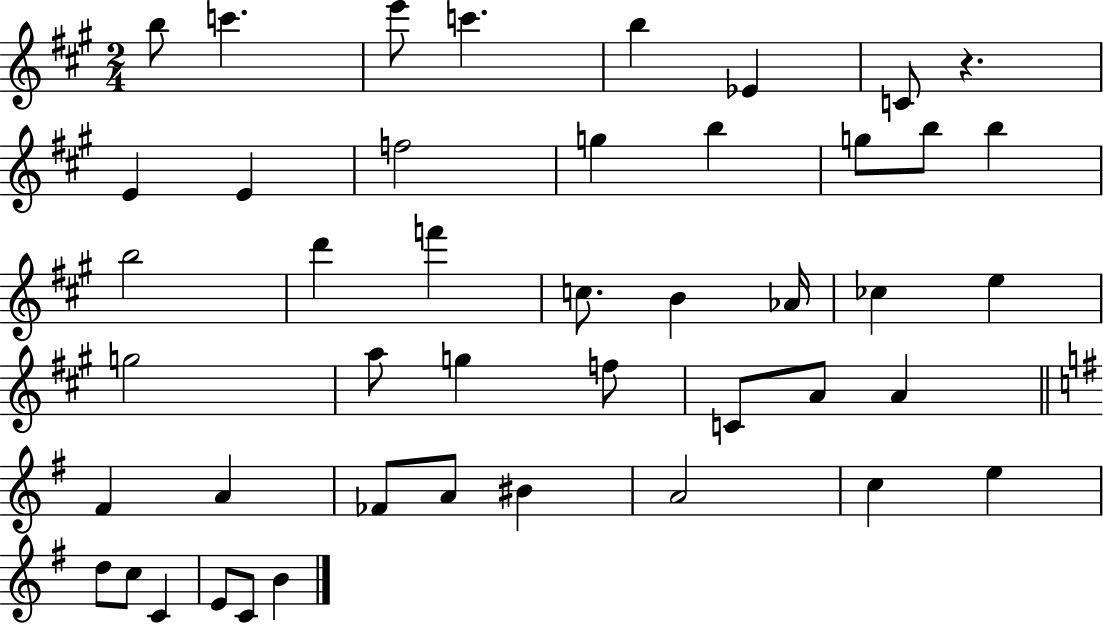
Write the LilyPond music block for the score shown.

{
  \clef treble
  \numericTimeSignature
  \time 2/4
  \key a \major
  b''8 c'''4. | e'''8 c'''4. | b''4 ees'4 | c'8 r4. | \break e'4 e'4 | f''2 | g''4 b''4 | g''8 b''8 b''4 | \break b''2 | d'''4 f'''4 | c''8. b'4 aes'16 | ces''4 e''4 | \break g''2 | a''8 g''4 f''8 | c'8 a'8 a'4 | \bar "||" \break \key e \minor fis'4 a'4 | fes'8 a'8 bis'4 | a'2 | c''4 e''4 | \break d''8 c''8 c'4 | e'8 c'8 b'4 | \bar "|."
}